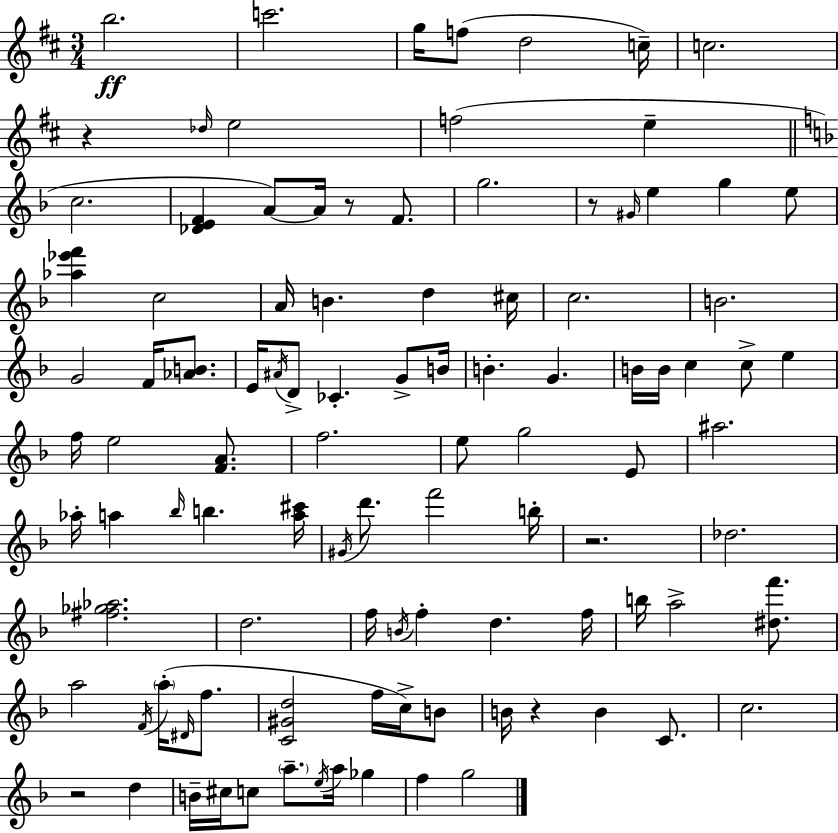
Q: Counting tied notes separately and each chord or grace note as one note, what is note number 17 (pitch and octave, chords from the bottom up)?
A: G5